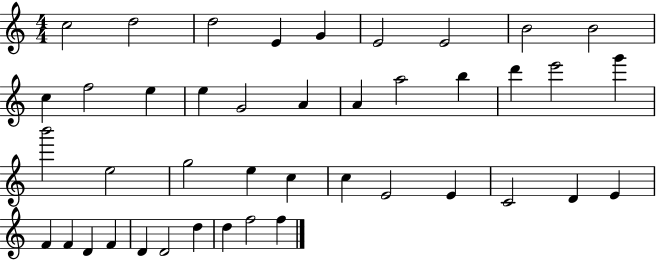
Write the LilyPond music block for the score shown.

{
  \clef treble
  \numericTimeSignature
  \time 4/4
  \key c \major
  c''2 d''2 | d''2 e'4 g'4 | e'2 e'2 | b'2 b'2 | \break c''4 f''2 e''4 | e''4 g'2 a'4 | a'4 a''2 b''4 | d'''4 e'''2 g'''4 | \break b'''2 e''2 | g''2 e''4 c''4 | c''4 e'2 e'4 | c'2 d'4 e'4 | \break f'4 f'4 d'4 f'4 | d'4 d'2 d''4 | d''4 f''2 f''4 | \bar "|."
}